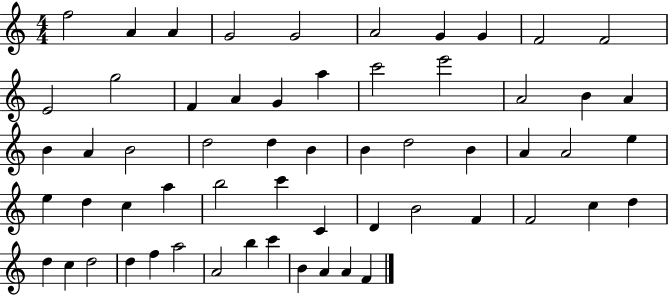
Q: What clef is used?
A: treble